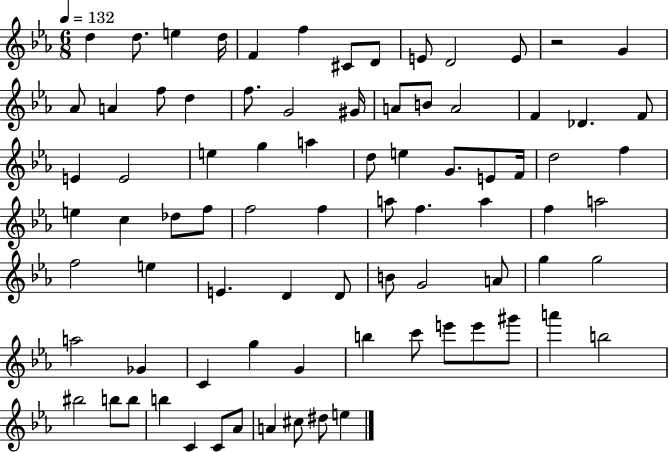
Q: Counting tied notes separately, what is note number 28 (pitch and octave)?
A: E5